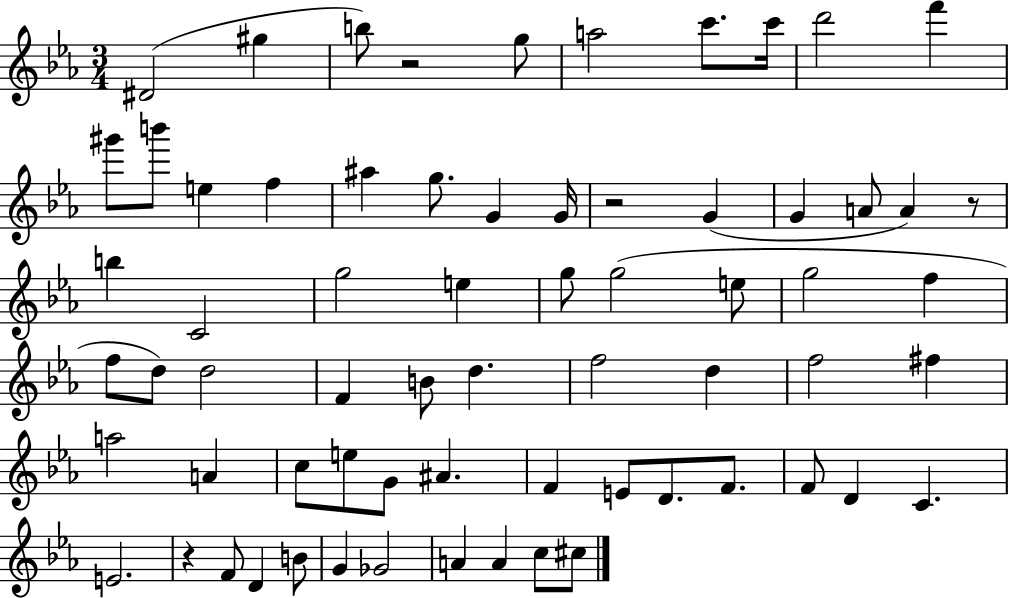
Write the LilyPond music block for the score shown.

{
  \clef treble
  \numericTimeSignature
  \time 3/4
  \key ees \major
  dis'2( gis''4 | b''8) r2 g''8 | a''2 c'''8. c'''16 | d'''2 f'''4 | \break gis'''8 b'''8 e''4 f''4 | ais''4 g''8. g'4 g'16 | r2 g'4( | g'4 a'8 a'4) r8 | \break b''4 c'2 | g''2 e''4 | g''8 g''2( e''8 | g''2 f''4 | \break f''8 d''8) d''2 | f'4 b'8 d''4. | f''2 d''4 | f''2 fis''4 | \break a''2 a'4 | c''8 e''8 g'8 ais'4. | f'4 e'8 d'8. f'8. | f'8 d'4 c'4. | \break e'2. | r4 f'8 d'4 b'8 | g'4 ges'2 | a'4 a'4 c''8 cis''8 | \break \bar "|."
}